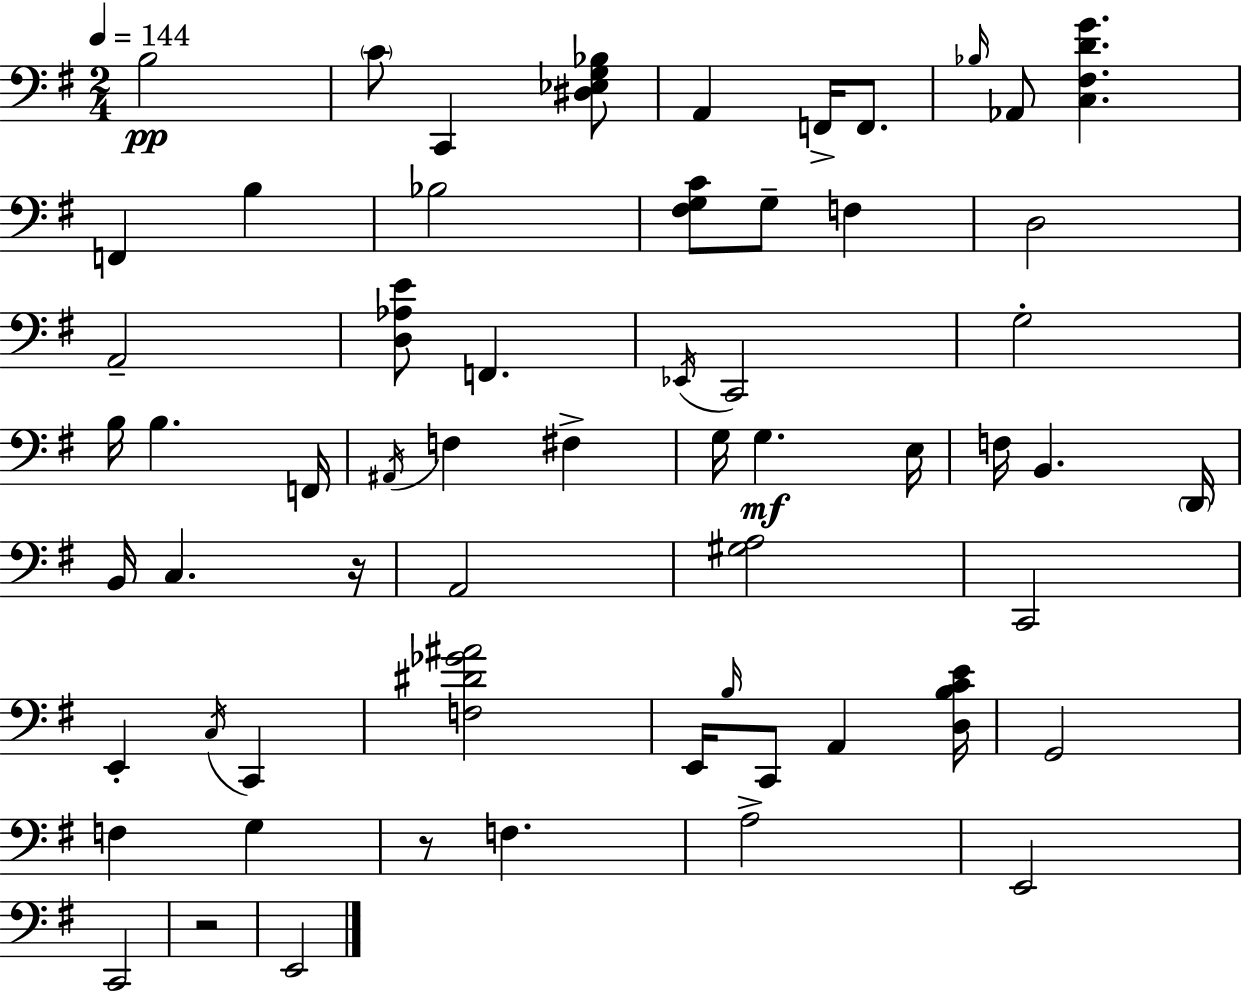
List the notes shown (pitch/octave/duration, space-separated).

B3/h C4/e C2/q [D#3,Eb3,G3,Bb3]/e A2/q F2/s F2/e. {Bb3/s} Ab2/e [C3,F#3,D4,G4]/q. F2/q B3/q Bb3/h [F#3,G3,C4]/e G3/e F3/q D3/h A2/h [D3,Ab3,E4]/e F2/q. {Eb2/s} C2/h G3/h B3/s B3/q. F2/s {A#2/s} F3/q F#3/q G3/s G3/q. E3/s F3/s B2/q. D2/s B2/s C3/q. R/s A2/h [G#3,A3]/h C2/h E2/q {C3/s} C2/q [F3,D#4,Gb4,A#4]/h E2/s {B3/s} C2/e A2/q [D3,B3,C4,E4]/s G2/h F3/q G3/q R/e F3/q. A3/h E2/h C2/h R/h E2/h